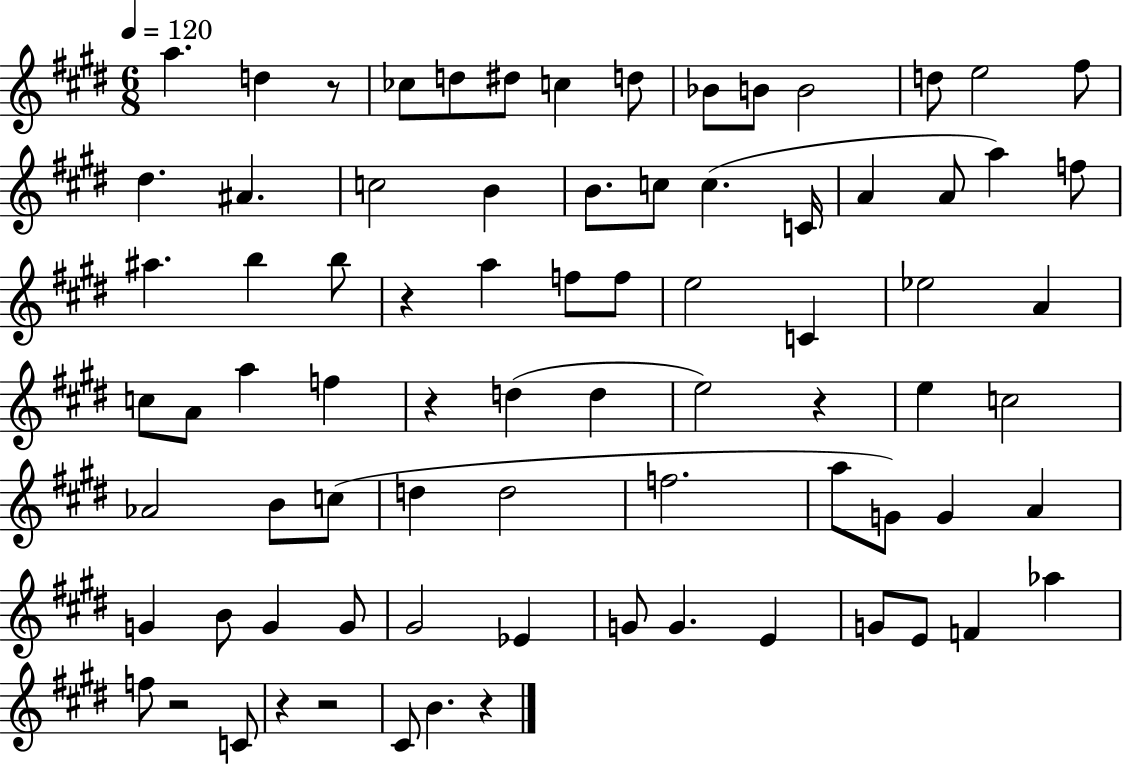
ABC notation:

X:1
T:
M:6/8
L:1/8
Q:1/4=120
K:E
a3 =d2 z | _c =d ^d =c2 =d | _B =B =B4 | =d e4 f |
d3 ^A3 | =c4 B2 | B3/2 =c (=c3 =C/2 | A2 A a2) =f |
^a3 b2 b | z2 a2 =f =f | e4 =C2 | _e4 A2 |
=c A a2 =f2 | z2 (=d2 =d2 | e4) z2 | e2 =c4 |
_A4 B (=c | =d2 =d4 | =f6 | a =G) =G2 A2 |
=G2 B =G2 =G | G4 _E2 | =G =G3 E2 | =G E =F2 _a2 |
=f z4 =C | z2 z4 | C B3 z2 |]